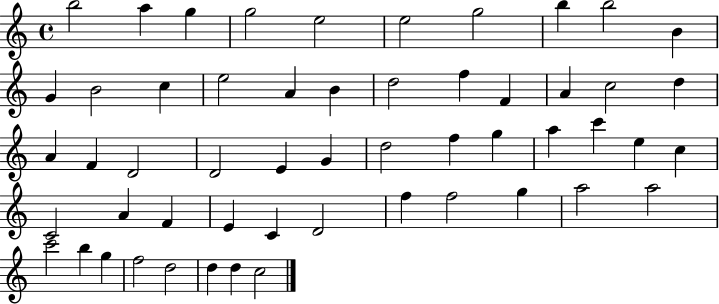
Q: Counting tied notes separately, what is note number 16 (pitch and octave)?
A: B4